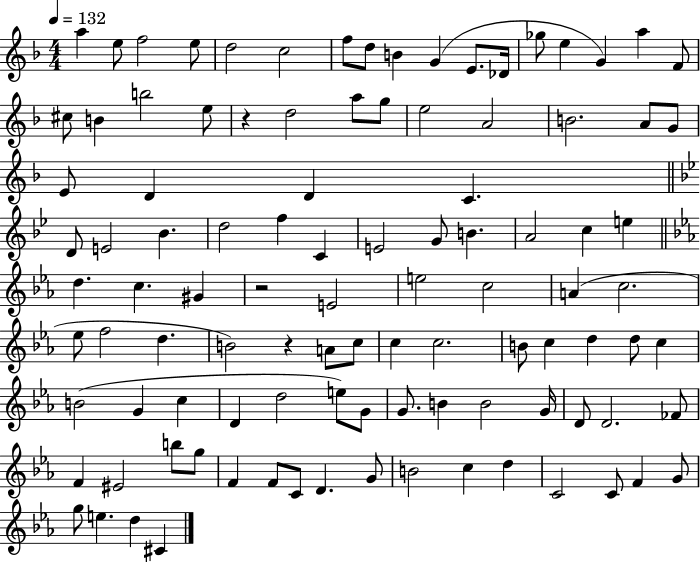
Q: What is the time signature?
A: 4/4